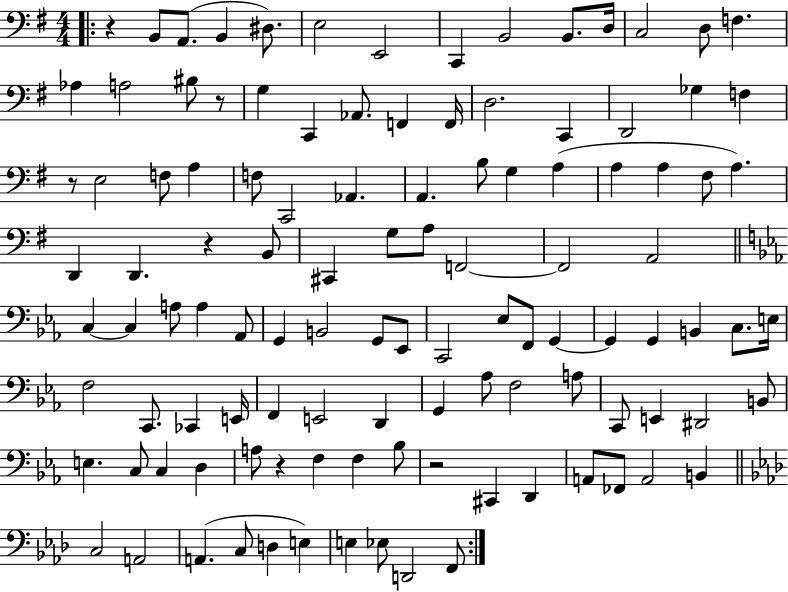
{
  \clef bass
  \numericTimeSignature
  \time 4/4
  \key g \major
  \repeat volta 2 { \bar ".|:" r4 b,8 a,8.( b,4 dis8.) | e2 e,2 | c,4 b,2 b,8. d16 | c2 d8 f4. | \break aes4 a2 bis8 r8 | g4 c,4 aes,8. f,4 f,16 | d2. c,4 | d,2 ges4 f4 | \break r8 e2 f8 a4 | f8 c,2 aes,4. | a,4. b8 g4 a4( | a4 a4 fis8 a4.) | \break d,4 d,4. r4 b,8 | cis,4 g8 a8 f,2~ | f,2 a,2 | \bar "||" \break \key c \minor c4~ c4 a8 a4 aes,8 | g,4 b,2 g,8 ees,8 | c,2 ees8 f,8 g,4~ | g,4 g,4 b,4 c8. e16 | \break f2 c,8. ces,4 e,16 | f,4 e,2 d,4 | g,4 aes8 f2 a8 | c,8 e,4 dis,2 b,8 | \break e4. c8 c4 d4 | a8 r4 f4 f4 bes8 | r2 cis,4 d,4 | a,8 fes,8 a,2 b,4 | \break \bar "||" \break \key aes \major c2 a,2 | a,4.( c8 d4 e4) | e4 ees8 d,2 f,8 | }
}